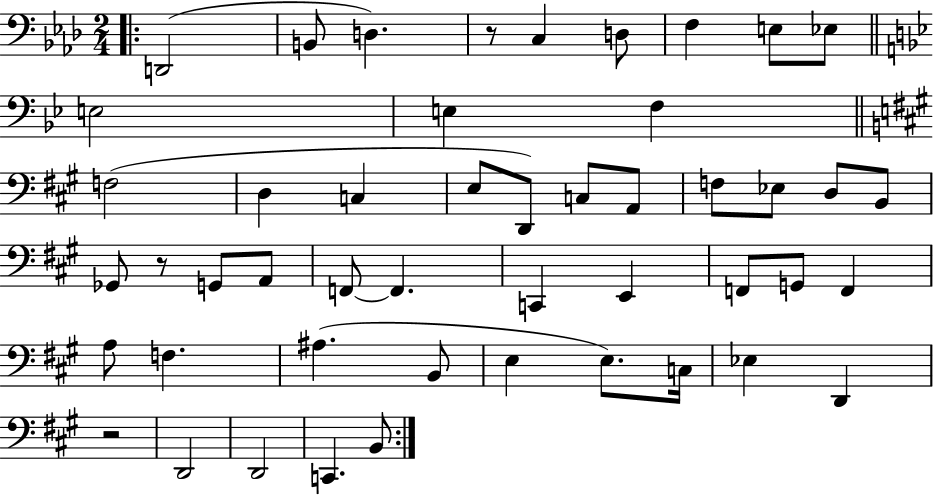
D2/h B2/e D3/q. R/e C3/q D3/e F3/q E3/e Eb3/e E3/h E3/q F3/q F3/h D3/q C3/q E3/e D2/e C3/e A2/e F3/e Eb3/e D3/e B2/e Gb2/e R/e G2/e A2/e F2/e F2/q. C2/q E2/q F2/e G2/e F2/q A3/e F3/q. A#3/q. B2/e E3/q E3/e. C3/s Eb3/q D2/q R/h D2/h D2/h C2/q. B2/e